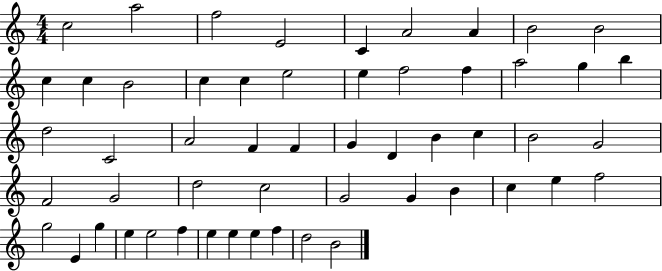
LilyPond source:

{
  \clef treble
  \numericTimeSignature
  \time 4/4
  \key c \major
  c''2 a''2 | f''2 e'2 | c'4 a'2 a'4 | b'2 b'2 | \break c''4 c''4 b'2 | c''4 c''4 e''2 | e''4 f''2 f''4 | a''2 g''4 b''4 | \break d''2 c'2 | a'2 f'4 f'4 | g'4 d'4 b'4 c''4 | b'2 g'2 | \break f'2 g'2 | d''2 c''2 | g'2 g'4 b'4 | c''4 e''4 f''2 | \break g''2 e'4 g''4 | e''4 e''2 f''4 | e''4 e''4 e''4 f''4 | d''2 b'2 | \break \bar "|."
}